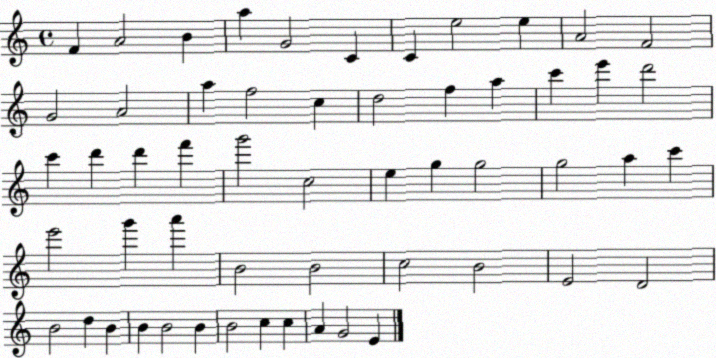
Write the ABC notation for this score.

X:1
T:
M:C
L:1/8
K:C
F2 A4 B2 | a2 G4 C2 | C2 e4 e2 | A4 F4 |
G4 A4 | a2 f4 c2 | d4 f2 a2 | c'2 e'2 d'4 |
c'2 d'2 d'2 f'2 | g'4 c4 | e2 g2 g4 | g4 a2 c'2 |
e'4 g'2 a'2 | B4 B4 | c4 B4 | E4 D4 |
B4 d2 B2 | B2 B4 B2 | B4 c2 c2 | A2 G4 E2 |]